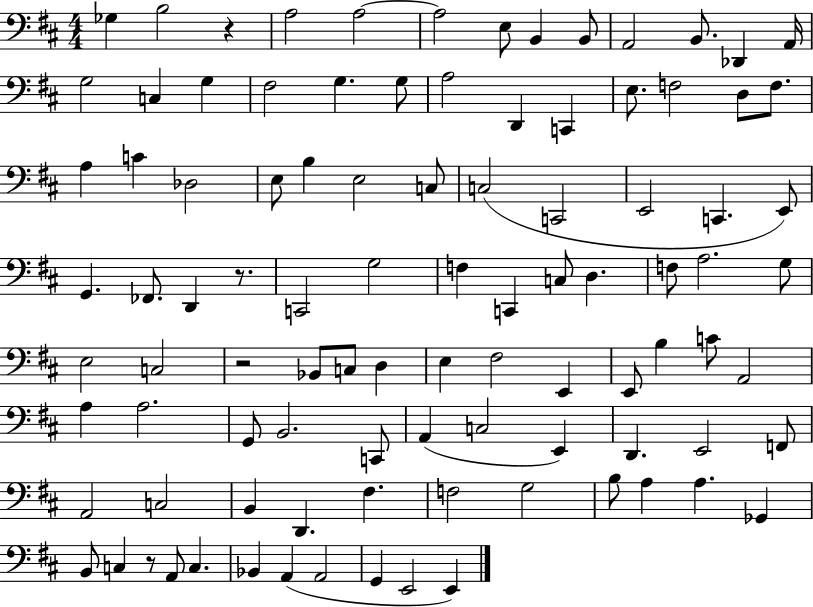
X:1
T:
M:4/4
L:1/8
K:D clef=bass
_G,2 B,4 z2 | A,4 A,4- | A,4 E, B,,2 B,, | A,,4 B,,3/2 _D,,2 A,,/2 |
G,4 =C,2 G,2 | F,4 G,3 G, | A,4 D,,2 =C,,2 | E,3/2 =F,4 D, =F,3/2 |
A,2 =C2 _D,4 | E, B,2 E,4 =C, | (=C,4 =C,,4 | E,,4 =C,,3 E,,) |
G,,3 _F,,3/2 D,,2 z3/2 | =C,,4 G,4 | =F,2 =C,,2 =C, D,3 | =F, A,6 G, |
E,4 =C,4 | z4 _B,, =C, D,2 | E,2 F,4 E,,2 | E,, B,2 =C A,,4 |
A,2 A,6 | G,, B,,6 =C,, | (A,,2 =C,4 E,,2) | D,,3 E,,4 =F,, |
A,,4 =C,4 | B,,2 D,,3 F,3 | =F,4 G,4 | B, A,2 A,3 _G,,2 |
B,, =C,2 z A,, =C,3 | _B,,2 (A,,2 A,,4 | G,,2 E,,4 E,,2) |]